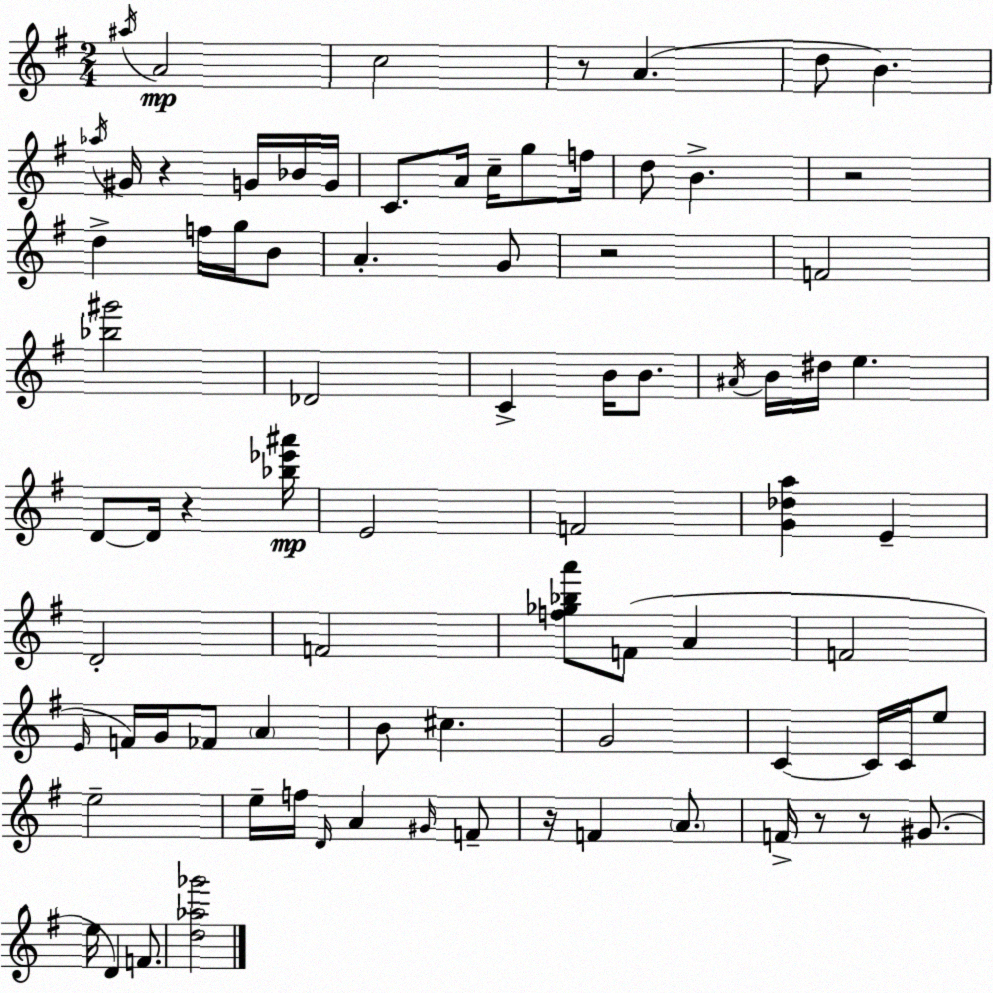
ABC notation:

X:1
T:
M:2/4
L:1/8
K:G
{/^a/2} !mp!=A4 | c4 | z (A3 | d B3) |
{/_a/2} ^G/2 z2 =G/2 _B/2 =G/2 | C3/2 A/2 !tenuto!c/2 g =f/2 | d !accent!B3 | z4 |
!accent!d2 =f/2 g/2 B | .A3 G | z4 | =F4 |
[_b^g']4 | _D4 | !accent!C2 B/2 B3/2 | {/^A/2} B/2 ^d/2 e3 |
D- D/2 z2 !mp![_b_e'^a']/2 | E4 | =F4 | [G_da]2 !tenuto!E2 |
.D4 | =F4 | [=f_g_ba'] (=F A2 | =F4 |
{E/2} =F/2) G/2 _F A2 | B ^c3 | G4 | C2- C/2 C/2 e |
!tenuto!e4 | !tenuto!e/2 =f/2 {D/2} A2 {^G/2} !tenuto!=F | z/2 =F2 A3/2 | !accent!=F/2 z z (^G3/2 |
e/2 D2) =F3/2 | [d_a_g']4 |]